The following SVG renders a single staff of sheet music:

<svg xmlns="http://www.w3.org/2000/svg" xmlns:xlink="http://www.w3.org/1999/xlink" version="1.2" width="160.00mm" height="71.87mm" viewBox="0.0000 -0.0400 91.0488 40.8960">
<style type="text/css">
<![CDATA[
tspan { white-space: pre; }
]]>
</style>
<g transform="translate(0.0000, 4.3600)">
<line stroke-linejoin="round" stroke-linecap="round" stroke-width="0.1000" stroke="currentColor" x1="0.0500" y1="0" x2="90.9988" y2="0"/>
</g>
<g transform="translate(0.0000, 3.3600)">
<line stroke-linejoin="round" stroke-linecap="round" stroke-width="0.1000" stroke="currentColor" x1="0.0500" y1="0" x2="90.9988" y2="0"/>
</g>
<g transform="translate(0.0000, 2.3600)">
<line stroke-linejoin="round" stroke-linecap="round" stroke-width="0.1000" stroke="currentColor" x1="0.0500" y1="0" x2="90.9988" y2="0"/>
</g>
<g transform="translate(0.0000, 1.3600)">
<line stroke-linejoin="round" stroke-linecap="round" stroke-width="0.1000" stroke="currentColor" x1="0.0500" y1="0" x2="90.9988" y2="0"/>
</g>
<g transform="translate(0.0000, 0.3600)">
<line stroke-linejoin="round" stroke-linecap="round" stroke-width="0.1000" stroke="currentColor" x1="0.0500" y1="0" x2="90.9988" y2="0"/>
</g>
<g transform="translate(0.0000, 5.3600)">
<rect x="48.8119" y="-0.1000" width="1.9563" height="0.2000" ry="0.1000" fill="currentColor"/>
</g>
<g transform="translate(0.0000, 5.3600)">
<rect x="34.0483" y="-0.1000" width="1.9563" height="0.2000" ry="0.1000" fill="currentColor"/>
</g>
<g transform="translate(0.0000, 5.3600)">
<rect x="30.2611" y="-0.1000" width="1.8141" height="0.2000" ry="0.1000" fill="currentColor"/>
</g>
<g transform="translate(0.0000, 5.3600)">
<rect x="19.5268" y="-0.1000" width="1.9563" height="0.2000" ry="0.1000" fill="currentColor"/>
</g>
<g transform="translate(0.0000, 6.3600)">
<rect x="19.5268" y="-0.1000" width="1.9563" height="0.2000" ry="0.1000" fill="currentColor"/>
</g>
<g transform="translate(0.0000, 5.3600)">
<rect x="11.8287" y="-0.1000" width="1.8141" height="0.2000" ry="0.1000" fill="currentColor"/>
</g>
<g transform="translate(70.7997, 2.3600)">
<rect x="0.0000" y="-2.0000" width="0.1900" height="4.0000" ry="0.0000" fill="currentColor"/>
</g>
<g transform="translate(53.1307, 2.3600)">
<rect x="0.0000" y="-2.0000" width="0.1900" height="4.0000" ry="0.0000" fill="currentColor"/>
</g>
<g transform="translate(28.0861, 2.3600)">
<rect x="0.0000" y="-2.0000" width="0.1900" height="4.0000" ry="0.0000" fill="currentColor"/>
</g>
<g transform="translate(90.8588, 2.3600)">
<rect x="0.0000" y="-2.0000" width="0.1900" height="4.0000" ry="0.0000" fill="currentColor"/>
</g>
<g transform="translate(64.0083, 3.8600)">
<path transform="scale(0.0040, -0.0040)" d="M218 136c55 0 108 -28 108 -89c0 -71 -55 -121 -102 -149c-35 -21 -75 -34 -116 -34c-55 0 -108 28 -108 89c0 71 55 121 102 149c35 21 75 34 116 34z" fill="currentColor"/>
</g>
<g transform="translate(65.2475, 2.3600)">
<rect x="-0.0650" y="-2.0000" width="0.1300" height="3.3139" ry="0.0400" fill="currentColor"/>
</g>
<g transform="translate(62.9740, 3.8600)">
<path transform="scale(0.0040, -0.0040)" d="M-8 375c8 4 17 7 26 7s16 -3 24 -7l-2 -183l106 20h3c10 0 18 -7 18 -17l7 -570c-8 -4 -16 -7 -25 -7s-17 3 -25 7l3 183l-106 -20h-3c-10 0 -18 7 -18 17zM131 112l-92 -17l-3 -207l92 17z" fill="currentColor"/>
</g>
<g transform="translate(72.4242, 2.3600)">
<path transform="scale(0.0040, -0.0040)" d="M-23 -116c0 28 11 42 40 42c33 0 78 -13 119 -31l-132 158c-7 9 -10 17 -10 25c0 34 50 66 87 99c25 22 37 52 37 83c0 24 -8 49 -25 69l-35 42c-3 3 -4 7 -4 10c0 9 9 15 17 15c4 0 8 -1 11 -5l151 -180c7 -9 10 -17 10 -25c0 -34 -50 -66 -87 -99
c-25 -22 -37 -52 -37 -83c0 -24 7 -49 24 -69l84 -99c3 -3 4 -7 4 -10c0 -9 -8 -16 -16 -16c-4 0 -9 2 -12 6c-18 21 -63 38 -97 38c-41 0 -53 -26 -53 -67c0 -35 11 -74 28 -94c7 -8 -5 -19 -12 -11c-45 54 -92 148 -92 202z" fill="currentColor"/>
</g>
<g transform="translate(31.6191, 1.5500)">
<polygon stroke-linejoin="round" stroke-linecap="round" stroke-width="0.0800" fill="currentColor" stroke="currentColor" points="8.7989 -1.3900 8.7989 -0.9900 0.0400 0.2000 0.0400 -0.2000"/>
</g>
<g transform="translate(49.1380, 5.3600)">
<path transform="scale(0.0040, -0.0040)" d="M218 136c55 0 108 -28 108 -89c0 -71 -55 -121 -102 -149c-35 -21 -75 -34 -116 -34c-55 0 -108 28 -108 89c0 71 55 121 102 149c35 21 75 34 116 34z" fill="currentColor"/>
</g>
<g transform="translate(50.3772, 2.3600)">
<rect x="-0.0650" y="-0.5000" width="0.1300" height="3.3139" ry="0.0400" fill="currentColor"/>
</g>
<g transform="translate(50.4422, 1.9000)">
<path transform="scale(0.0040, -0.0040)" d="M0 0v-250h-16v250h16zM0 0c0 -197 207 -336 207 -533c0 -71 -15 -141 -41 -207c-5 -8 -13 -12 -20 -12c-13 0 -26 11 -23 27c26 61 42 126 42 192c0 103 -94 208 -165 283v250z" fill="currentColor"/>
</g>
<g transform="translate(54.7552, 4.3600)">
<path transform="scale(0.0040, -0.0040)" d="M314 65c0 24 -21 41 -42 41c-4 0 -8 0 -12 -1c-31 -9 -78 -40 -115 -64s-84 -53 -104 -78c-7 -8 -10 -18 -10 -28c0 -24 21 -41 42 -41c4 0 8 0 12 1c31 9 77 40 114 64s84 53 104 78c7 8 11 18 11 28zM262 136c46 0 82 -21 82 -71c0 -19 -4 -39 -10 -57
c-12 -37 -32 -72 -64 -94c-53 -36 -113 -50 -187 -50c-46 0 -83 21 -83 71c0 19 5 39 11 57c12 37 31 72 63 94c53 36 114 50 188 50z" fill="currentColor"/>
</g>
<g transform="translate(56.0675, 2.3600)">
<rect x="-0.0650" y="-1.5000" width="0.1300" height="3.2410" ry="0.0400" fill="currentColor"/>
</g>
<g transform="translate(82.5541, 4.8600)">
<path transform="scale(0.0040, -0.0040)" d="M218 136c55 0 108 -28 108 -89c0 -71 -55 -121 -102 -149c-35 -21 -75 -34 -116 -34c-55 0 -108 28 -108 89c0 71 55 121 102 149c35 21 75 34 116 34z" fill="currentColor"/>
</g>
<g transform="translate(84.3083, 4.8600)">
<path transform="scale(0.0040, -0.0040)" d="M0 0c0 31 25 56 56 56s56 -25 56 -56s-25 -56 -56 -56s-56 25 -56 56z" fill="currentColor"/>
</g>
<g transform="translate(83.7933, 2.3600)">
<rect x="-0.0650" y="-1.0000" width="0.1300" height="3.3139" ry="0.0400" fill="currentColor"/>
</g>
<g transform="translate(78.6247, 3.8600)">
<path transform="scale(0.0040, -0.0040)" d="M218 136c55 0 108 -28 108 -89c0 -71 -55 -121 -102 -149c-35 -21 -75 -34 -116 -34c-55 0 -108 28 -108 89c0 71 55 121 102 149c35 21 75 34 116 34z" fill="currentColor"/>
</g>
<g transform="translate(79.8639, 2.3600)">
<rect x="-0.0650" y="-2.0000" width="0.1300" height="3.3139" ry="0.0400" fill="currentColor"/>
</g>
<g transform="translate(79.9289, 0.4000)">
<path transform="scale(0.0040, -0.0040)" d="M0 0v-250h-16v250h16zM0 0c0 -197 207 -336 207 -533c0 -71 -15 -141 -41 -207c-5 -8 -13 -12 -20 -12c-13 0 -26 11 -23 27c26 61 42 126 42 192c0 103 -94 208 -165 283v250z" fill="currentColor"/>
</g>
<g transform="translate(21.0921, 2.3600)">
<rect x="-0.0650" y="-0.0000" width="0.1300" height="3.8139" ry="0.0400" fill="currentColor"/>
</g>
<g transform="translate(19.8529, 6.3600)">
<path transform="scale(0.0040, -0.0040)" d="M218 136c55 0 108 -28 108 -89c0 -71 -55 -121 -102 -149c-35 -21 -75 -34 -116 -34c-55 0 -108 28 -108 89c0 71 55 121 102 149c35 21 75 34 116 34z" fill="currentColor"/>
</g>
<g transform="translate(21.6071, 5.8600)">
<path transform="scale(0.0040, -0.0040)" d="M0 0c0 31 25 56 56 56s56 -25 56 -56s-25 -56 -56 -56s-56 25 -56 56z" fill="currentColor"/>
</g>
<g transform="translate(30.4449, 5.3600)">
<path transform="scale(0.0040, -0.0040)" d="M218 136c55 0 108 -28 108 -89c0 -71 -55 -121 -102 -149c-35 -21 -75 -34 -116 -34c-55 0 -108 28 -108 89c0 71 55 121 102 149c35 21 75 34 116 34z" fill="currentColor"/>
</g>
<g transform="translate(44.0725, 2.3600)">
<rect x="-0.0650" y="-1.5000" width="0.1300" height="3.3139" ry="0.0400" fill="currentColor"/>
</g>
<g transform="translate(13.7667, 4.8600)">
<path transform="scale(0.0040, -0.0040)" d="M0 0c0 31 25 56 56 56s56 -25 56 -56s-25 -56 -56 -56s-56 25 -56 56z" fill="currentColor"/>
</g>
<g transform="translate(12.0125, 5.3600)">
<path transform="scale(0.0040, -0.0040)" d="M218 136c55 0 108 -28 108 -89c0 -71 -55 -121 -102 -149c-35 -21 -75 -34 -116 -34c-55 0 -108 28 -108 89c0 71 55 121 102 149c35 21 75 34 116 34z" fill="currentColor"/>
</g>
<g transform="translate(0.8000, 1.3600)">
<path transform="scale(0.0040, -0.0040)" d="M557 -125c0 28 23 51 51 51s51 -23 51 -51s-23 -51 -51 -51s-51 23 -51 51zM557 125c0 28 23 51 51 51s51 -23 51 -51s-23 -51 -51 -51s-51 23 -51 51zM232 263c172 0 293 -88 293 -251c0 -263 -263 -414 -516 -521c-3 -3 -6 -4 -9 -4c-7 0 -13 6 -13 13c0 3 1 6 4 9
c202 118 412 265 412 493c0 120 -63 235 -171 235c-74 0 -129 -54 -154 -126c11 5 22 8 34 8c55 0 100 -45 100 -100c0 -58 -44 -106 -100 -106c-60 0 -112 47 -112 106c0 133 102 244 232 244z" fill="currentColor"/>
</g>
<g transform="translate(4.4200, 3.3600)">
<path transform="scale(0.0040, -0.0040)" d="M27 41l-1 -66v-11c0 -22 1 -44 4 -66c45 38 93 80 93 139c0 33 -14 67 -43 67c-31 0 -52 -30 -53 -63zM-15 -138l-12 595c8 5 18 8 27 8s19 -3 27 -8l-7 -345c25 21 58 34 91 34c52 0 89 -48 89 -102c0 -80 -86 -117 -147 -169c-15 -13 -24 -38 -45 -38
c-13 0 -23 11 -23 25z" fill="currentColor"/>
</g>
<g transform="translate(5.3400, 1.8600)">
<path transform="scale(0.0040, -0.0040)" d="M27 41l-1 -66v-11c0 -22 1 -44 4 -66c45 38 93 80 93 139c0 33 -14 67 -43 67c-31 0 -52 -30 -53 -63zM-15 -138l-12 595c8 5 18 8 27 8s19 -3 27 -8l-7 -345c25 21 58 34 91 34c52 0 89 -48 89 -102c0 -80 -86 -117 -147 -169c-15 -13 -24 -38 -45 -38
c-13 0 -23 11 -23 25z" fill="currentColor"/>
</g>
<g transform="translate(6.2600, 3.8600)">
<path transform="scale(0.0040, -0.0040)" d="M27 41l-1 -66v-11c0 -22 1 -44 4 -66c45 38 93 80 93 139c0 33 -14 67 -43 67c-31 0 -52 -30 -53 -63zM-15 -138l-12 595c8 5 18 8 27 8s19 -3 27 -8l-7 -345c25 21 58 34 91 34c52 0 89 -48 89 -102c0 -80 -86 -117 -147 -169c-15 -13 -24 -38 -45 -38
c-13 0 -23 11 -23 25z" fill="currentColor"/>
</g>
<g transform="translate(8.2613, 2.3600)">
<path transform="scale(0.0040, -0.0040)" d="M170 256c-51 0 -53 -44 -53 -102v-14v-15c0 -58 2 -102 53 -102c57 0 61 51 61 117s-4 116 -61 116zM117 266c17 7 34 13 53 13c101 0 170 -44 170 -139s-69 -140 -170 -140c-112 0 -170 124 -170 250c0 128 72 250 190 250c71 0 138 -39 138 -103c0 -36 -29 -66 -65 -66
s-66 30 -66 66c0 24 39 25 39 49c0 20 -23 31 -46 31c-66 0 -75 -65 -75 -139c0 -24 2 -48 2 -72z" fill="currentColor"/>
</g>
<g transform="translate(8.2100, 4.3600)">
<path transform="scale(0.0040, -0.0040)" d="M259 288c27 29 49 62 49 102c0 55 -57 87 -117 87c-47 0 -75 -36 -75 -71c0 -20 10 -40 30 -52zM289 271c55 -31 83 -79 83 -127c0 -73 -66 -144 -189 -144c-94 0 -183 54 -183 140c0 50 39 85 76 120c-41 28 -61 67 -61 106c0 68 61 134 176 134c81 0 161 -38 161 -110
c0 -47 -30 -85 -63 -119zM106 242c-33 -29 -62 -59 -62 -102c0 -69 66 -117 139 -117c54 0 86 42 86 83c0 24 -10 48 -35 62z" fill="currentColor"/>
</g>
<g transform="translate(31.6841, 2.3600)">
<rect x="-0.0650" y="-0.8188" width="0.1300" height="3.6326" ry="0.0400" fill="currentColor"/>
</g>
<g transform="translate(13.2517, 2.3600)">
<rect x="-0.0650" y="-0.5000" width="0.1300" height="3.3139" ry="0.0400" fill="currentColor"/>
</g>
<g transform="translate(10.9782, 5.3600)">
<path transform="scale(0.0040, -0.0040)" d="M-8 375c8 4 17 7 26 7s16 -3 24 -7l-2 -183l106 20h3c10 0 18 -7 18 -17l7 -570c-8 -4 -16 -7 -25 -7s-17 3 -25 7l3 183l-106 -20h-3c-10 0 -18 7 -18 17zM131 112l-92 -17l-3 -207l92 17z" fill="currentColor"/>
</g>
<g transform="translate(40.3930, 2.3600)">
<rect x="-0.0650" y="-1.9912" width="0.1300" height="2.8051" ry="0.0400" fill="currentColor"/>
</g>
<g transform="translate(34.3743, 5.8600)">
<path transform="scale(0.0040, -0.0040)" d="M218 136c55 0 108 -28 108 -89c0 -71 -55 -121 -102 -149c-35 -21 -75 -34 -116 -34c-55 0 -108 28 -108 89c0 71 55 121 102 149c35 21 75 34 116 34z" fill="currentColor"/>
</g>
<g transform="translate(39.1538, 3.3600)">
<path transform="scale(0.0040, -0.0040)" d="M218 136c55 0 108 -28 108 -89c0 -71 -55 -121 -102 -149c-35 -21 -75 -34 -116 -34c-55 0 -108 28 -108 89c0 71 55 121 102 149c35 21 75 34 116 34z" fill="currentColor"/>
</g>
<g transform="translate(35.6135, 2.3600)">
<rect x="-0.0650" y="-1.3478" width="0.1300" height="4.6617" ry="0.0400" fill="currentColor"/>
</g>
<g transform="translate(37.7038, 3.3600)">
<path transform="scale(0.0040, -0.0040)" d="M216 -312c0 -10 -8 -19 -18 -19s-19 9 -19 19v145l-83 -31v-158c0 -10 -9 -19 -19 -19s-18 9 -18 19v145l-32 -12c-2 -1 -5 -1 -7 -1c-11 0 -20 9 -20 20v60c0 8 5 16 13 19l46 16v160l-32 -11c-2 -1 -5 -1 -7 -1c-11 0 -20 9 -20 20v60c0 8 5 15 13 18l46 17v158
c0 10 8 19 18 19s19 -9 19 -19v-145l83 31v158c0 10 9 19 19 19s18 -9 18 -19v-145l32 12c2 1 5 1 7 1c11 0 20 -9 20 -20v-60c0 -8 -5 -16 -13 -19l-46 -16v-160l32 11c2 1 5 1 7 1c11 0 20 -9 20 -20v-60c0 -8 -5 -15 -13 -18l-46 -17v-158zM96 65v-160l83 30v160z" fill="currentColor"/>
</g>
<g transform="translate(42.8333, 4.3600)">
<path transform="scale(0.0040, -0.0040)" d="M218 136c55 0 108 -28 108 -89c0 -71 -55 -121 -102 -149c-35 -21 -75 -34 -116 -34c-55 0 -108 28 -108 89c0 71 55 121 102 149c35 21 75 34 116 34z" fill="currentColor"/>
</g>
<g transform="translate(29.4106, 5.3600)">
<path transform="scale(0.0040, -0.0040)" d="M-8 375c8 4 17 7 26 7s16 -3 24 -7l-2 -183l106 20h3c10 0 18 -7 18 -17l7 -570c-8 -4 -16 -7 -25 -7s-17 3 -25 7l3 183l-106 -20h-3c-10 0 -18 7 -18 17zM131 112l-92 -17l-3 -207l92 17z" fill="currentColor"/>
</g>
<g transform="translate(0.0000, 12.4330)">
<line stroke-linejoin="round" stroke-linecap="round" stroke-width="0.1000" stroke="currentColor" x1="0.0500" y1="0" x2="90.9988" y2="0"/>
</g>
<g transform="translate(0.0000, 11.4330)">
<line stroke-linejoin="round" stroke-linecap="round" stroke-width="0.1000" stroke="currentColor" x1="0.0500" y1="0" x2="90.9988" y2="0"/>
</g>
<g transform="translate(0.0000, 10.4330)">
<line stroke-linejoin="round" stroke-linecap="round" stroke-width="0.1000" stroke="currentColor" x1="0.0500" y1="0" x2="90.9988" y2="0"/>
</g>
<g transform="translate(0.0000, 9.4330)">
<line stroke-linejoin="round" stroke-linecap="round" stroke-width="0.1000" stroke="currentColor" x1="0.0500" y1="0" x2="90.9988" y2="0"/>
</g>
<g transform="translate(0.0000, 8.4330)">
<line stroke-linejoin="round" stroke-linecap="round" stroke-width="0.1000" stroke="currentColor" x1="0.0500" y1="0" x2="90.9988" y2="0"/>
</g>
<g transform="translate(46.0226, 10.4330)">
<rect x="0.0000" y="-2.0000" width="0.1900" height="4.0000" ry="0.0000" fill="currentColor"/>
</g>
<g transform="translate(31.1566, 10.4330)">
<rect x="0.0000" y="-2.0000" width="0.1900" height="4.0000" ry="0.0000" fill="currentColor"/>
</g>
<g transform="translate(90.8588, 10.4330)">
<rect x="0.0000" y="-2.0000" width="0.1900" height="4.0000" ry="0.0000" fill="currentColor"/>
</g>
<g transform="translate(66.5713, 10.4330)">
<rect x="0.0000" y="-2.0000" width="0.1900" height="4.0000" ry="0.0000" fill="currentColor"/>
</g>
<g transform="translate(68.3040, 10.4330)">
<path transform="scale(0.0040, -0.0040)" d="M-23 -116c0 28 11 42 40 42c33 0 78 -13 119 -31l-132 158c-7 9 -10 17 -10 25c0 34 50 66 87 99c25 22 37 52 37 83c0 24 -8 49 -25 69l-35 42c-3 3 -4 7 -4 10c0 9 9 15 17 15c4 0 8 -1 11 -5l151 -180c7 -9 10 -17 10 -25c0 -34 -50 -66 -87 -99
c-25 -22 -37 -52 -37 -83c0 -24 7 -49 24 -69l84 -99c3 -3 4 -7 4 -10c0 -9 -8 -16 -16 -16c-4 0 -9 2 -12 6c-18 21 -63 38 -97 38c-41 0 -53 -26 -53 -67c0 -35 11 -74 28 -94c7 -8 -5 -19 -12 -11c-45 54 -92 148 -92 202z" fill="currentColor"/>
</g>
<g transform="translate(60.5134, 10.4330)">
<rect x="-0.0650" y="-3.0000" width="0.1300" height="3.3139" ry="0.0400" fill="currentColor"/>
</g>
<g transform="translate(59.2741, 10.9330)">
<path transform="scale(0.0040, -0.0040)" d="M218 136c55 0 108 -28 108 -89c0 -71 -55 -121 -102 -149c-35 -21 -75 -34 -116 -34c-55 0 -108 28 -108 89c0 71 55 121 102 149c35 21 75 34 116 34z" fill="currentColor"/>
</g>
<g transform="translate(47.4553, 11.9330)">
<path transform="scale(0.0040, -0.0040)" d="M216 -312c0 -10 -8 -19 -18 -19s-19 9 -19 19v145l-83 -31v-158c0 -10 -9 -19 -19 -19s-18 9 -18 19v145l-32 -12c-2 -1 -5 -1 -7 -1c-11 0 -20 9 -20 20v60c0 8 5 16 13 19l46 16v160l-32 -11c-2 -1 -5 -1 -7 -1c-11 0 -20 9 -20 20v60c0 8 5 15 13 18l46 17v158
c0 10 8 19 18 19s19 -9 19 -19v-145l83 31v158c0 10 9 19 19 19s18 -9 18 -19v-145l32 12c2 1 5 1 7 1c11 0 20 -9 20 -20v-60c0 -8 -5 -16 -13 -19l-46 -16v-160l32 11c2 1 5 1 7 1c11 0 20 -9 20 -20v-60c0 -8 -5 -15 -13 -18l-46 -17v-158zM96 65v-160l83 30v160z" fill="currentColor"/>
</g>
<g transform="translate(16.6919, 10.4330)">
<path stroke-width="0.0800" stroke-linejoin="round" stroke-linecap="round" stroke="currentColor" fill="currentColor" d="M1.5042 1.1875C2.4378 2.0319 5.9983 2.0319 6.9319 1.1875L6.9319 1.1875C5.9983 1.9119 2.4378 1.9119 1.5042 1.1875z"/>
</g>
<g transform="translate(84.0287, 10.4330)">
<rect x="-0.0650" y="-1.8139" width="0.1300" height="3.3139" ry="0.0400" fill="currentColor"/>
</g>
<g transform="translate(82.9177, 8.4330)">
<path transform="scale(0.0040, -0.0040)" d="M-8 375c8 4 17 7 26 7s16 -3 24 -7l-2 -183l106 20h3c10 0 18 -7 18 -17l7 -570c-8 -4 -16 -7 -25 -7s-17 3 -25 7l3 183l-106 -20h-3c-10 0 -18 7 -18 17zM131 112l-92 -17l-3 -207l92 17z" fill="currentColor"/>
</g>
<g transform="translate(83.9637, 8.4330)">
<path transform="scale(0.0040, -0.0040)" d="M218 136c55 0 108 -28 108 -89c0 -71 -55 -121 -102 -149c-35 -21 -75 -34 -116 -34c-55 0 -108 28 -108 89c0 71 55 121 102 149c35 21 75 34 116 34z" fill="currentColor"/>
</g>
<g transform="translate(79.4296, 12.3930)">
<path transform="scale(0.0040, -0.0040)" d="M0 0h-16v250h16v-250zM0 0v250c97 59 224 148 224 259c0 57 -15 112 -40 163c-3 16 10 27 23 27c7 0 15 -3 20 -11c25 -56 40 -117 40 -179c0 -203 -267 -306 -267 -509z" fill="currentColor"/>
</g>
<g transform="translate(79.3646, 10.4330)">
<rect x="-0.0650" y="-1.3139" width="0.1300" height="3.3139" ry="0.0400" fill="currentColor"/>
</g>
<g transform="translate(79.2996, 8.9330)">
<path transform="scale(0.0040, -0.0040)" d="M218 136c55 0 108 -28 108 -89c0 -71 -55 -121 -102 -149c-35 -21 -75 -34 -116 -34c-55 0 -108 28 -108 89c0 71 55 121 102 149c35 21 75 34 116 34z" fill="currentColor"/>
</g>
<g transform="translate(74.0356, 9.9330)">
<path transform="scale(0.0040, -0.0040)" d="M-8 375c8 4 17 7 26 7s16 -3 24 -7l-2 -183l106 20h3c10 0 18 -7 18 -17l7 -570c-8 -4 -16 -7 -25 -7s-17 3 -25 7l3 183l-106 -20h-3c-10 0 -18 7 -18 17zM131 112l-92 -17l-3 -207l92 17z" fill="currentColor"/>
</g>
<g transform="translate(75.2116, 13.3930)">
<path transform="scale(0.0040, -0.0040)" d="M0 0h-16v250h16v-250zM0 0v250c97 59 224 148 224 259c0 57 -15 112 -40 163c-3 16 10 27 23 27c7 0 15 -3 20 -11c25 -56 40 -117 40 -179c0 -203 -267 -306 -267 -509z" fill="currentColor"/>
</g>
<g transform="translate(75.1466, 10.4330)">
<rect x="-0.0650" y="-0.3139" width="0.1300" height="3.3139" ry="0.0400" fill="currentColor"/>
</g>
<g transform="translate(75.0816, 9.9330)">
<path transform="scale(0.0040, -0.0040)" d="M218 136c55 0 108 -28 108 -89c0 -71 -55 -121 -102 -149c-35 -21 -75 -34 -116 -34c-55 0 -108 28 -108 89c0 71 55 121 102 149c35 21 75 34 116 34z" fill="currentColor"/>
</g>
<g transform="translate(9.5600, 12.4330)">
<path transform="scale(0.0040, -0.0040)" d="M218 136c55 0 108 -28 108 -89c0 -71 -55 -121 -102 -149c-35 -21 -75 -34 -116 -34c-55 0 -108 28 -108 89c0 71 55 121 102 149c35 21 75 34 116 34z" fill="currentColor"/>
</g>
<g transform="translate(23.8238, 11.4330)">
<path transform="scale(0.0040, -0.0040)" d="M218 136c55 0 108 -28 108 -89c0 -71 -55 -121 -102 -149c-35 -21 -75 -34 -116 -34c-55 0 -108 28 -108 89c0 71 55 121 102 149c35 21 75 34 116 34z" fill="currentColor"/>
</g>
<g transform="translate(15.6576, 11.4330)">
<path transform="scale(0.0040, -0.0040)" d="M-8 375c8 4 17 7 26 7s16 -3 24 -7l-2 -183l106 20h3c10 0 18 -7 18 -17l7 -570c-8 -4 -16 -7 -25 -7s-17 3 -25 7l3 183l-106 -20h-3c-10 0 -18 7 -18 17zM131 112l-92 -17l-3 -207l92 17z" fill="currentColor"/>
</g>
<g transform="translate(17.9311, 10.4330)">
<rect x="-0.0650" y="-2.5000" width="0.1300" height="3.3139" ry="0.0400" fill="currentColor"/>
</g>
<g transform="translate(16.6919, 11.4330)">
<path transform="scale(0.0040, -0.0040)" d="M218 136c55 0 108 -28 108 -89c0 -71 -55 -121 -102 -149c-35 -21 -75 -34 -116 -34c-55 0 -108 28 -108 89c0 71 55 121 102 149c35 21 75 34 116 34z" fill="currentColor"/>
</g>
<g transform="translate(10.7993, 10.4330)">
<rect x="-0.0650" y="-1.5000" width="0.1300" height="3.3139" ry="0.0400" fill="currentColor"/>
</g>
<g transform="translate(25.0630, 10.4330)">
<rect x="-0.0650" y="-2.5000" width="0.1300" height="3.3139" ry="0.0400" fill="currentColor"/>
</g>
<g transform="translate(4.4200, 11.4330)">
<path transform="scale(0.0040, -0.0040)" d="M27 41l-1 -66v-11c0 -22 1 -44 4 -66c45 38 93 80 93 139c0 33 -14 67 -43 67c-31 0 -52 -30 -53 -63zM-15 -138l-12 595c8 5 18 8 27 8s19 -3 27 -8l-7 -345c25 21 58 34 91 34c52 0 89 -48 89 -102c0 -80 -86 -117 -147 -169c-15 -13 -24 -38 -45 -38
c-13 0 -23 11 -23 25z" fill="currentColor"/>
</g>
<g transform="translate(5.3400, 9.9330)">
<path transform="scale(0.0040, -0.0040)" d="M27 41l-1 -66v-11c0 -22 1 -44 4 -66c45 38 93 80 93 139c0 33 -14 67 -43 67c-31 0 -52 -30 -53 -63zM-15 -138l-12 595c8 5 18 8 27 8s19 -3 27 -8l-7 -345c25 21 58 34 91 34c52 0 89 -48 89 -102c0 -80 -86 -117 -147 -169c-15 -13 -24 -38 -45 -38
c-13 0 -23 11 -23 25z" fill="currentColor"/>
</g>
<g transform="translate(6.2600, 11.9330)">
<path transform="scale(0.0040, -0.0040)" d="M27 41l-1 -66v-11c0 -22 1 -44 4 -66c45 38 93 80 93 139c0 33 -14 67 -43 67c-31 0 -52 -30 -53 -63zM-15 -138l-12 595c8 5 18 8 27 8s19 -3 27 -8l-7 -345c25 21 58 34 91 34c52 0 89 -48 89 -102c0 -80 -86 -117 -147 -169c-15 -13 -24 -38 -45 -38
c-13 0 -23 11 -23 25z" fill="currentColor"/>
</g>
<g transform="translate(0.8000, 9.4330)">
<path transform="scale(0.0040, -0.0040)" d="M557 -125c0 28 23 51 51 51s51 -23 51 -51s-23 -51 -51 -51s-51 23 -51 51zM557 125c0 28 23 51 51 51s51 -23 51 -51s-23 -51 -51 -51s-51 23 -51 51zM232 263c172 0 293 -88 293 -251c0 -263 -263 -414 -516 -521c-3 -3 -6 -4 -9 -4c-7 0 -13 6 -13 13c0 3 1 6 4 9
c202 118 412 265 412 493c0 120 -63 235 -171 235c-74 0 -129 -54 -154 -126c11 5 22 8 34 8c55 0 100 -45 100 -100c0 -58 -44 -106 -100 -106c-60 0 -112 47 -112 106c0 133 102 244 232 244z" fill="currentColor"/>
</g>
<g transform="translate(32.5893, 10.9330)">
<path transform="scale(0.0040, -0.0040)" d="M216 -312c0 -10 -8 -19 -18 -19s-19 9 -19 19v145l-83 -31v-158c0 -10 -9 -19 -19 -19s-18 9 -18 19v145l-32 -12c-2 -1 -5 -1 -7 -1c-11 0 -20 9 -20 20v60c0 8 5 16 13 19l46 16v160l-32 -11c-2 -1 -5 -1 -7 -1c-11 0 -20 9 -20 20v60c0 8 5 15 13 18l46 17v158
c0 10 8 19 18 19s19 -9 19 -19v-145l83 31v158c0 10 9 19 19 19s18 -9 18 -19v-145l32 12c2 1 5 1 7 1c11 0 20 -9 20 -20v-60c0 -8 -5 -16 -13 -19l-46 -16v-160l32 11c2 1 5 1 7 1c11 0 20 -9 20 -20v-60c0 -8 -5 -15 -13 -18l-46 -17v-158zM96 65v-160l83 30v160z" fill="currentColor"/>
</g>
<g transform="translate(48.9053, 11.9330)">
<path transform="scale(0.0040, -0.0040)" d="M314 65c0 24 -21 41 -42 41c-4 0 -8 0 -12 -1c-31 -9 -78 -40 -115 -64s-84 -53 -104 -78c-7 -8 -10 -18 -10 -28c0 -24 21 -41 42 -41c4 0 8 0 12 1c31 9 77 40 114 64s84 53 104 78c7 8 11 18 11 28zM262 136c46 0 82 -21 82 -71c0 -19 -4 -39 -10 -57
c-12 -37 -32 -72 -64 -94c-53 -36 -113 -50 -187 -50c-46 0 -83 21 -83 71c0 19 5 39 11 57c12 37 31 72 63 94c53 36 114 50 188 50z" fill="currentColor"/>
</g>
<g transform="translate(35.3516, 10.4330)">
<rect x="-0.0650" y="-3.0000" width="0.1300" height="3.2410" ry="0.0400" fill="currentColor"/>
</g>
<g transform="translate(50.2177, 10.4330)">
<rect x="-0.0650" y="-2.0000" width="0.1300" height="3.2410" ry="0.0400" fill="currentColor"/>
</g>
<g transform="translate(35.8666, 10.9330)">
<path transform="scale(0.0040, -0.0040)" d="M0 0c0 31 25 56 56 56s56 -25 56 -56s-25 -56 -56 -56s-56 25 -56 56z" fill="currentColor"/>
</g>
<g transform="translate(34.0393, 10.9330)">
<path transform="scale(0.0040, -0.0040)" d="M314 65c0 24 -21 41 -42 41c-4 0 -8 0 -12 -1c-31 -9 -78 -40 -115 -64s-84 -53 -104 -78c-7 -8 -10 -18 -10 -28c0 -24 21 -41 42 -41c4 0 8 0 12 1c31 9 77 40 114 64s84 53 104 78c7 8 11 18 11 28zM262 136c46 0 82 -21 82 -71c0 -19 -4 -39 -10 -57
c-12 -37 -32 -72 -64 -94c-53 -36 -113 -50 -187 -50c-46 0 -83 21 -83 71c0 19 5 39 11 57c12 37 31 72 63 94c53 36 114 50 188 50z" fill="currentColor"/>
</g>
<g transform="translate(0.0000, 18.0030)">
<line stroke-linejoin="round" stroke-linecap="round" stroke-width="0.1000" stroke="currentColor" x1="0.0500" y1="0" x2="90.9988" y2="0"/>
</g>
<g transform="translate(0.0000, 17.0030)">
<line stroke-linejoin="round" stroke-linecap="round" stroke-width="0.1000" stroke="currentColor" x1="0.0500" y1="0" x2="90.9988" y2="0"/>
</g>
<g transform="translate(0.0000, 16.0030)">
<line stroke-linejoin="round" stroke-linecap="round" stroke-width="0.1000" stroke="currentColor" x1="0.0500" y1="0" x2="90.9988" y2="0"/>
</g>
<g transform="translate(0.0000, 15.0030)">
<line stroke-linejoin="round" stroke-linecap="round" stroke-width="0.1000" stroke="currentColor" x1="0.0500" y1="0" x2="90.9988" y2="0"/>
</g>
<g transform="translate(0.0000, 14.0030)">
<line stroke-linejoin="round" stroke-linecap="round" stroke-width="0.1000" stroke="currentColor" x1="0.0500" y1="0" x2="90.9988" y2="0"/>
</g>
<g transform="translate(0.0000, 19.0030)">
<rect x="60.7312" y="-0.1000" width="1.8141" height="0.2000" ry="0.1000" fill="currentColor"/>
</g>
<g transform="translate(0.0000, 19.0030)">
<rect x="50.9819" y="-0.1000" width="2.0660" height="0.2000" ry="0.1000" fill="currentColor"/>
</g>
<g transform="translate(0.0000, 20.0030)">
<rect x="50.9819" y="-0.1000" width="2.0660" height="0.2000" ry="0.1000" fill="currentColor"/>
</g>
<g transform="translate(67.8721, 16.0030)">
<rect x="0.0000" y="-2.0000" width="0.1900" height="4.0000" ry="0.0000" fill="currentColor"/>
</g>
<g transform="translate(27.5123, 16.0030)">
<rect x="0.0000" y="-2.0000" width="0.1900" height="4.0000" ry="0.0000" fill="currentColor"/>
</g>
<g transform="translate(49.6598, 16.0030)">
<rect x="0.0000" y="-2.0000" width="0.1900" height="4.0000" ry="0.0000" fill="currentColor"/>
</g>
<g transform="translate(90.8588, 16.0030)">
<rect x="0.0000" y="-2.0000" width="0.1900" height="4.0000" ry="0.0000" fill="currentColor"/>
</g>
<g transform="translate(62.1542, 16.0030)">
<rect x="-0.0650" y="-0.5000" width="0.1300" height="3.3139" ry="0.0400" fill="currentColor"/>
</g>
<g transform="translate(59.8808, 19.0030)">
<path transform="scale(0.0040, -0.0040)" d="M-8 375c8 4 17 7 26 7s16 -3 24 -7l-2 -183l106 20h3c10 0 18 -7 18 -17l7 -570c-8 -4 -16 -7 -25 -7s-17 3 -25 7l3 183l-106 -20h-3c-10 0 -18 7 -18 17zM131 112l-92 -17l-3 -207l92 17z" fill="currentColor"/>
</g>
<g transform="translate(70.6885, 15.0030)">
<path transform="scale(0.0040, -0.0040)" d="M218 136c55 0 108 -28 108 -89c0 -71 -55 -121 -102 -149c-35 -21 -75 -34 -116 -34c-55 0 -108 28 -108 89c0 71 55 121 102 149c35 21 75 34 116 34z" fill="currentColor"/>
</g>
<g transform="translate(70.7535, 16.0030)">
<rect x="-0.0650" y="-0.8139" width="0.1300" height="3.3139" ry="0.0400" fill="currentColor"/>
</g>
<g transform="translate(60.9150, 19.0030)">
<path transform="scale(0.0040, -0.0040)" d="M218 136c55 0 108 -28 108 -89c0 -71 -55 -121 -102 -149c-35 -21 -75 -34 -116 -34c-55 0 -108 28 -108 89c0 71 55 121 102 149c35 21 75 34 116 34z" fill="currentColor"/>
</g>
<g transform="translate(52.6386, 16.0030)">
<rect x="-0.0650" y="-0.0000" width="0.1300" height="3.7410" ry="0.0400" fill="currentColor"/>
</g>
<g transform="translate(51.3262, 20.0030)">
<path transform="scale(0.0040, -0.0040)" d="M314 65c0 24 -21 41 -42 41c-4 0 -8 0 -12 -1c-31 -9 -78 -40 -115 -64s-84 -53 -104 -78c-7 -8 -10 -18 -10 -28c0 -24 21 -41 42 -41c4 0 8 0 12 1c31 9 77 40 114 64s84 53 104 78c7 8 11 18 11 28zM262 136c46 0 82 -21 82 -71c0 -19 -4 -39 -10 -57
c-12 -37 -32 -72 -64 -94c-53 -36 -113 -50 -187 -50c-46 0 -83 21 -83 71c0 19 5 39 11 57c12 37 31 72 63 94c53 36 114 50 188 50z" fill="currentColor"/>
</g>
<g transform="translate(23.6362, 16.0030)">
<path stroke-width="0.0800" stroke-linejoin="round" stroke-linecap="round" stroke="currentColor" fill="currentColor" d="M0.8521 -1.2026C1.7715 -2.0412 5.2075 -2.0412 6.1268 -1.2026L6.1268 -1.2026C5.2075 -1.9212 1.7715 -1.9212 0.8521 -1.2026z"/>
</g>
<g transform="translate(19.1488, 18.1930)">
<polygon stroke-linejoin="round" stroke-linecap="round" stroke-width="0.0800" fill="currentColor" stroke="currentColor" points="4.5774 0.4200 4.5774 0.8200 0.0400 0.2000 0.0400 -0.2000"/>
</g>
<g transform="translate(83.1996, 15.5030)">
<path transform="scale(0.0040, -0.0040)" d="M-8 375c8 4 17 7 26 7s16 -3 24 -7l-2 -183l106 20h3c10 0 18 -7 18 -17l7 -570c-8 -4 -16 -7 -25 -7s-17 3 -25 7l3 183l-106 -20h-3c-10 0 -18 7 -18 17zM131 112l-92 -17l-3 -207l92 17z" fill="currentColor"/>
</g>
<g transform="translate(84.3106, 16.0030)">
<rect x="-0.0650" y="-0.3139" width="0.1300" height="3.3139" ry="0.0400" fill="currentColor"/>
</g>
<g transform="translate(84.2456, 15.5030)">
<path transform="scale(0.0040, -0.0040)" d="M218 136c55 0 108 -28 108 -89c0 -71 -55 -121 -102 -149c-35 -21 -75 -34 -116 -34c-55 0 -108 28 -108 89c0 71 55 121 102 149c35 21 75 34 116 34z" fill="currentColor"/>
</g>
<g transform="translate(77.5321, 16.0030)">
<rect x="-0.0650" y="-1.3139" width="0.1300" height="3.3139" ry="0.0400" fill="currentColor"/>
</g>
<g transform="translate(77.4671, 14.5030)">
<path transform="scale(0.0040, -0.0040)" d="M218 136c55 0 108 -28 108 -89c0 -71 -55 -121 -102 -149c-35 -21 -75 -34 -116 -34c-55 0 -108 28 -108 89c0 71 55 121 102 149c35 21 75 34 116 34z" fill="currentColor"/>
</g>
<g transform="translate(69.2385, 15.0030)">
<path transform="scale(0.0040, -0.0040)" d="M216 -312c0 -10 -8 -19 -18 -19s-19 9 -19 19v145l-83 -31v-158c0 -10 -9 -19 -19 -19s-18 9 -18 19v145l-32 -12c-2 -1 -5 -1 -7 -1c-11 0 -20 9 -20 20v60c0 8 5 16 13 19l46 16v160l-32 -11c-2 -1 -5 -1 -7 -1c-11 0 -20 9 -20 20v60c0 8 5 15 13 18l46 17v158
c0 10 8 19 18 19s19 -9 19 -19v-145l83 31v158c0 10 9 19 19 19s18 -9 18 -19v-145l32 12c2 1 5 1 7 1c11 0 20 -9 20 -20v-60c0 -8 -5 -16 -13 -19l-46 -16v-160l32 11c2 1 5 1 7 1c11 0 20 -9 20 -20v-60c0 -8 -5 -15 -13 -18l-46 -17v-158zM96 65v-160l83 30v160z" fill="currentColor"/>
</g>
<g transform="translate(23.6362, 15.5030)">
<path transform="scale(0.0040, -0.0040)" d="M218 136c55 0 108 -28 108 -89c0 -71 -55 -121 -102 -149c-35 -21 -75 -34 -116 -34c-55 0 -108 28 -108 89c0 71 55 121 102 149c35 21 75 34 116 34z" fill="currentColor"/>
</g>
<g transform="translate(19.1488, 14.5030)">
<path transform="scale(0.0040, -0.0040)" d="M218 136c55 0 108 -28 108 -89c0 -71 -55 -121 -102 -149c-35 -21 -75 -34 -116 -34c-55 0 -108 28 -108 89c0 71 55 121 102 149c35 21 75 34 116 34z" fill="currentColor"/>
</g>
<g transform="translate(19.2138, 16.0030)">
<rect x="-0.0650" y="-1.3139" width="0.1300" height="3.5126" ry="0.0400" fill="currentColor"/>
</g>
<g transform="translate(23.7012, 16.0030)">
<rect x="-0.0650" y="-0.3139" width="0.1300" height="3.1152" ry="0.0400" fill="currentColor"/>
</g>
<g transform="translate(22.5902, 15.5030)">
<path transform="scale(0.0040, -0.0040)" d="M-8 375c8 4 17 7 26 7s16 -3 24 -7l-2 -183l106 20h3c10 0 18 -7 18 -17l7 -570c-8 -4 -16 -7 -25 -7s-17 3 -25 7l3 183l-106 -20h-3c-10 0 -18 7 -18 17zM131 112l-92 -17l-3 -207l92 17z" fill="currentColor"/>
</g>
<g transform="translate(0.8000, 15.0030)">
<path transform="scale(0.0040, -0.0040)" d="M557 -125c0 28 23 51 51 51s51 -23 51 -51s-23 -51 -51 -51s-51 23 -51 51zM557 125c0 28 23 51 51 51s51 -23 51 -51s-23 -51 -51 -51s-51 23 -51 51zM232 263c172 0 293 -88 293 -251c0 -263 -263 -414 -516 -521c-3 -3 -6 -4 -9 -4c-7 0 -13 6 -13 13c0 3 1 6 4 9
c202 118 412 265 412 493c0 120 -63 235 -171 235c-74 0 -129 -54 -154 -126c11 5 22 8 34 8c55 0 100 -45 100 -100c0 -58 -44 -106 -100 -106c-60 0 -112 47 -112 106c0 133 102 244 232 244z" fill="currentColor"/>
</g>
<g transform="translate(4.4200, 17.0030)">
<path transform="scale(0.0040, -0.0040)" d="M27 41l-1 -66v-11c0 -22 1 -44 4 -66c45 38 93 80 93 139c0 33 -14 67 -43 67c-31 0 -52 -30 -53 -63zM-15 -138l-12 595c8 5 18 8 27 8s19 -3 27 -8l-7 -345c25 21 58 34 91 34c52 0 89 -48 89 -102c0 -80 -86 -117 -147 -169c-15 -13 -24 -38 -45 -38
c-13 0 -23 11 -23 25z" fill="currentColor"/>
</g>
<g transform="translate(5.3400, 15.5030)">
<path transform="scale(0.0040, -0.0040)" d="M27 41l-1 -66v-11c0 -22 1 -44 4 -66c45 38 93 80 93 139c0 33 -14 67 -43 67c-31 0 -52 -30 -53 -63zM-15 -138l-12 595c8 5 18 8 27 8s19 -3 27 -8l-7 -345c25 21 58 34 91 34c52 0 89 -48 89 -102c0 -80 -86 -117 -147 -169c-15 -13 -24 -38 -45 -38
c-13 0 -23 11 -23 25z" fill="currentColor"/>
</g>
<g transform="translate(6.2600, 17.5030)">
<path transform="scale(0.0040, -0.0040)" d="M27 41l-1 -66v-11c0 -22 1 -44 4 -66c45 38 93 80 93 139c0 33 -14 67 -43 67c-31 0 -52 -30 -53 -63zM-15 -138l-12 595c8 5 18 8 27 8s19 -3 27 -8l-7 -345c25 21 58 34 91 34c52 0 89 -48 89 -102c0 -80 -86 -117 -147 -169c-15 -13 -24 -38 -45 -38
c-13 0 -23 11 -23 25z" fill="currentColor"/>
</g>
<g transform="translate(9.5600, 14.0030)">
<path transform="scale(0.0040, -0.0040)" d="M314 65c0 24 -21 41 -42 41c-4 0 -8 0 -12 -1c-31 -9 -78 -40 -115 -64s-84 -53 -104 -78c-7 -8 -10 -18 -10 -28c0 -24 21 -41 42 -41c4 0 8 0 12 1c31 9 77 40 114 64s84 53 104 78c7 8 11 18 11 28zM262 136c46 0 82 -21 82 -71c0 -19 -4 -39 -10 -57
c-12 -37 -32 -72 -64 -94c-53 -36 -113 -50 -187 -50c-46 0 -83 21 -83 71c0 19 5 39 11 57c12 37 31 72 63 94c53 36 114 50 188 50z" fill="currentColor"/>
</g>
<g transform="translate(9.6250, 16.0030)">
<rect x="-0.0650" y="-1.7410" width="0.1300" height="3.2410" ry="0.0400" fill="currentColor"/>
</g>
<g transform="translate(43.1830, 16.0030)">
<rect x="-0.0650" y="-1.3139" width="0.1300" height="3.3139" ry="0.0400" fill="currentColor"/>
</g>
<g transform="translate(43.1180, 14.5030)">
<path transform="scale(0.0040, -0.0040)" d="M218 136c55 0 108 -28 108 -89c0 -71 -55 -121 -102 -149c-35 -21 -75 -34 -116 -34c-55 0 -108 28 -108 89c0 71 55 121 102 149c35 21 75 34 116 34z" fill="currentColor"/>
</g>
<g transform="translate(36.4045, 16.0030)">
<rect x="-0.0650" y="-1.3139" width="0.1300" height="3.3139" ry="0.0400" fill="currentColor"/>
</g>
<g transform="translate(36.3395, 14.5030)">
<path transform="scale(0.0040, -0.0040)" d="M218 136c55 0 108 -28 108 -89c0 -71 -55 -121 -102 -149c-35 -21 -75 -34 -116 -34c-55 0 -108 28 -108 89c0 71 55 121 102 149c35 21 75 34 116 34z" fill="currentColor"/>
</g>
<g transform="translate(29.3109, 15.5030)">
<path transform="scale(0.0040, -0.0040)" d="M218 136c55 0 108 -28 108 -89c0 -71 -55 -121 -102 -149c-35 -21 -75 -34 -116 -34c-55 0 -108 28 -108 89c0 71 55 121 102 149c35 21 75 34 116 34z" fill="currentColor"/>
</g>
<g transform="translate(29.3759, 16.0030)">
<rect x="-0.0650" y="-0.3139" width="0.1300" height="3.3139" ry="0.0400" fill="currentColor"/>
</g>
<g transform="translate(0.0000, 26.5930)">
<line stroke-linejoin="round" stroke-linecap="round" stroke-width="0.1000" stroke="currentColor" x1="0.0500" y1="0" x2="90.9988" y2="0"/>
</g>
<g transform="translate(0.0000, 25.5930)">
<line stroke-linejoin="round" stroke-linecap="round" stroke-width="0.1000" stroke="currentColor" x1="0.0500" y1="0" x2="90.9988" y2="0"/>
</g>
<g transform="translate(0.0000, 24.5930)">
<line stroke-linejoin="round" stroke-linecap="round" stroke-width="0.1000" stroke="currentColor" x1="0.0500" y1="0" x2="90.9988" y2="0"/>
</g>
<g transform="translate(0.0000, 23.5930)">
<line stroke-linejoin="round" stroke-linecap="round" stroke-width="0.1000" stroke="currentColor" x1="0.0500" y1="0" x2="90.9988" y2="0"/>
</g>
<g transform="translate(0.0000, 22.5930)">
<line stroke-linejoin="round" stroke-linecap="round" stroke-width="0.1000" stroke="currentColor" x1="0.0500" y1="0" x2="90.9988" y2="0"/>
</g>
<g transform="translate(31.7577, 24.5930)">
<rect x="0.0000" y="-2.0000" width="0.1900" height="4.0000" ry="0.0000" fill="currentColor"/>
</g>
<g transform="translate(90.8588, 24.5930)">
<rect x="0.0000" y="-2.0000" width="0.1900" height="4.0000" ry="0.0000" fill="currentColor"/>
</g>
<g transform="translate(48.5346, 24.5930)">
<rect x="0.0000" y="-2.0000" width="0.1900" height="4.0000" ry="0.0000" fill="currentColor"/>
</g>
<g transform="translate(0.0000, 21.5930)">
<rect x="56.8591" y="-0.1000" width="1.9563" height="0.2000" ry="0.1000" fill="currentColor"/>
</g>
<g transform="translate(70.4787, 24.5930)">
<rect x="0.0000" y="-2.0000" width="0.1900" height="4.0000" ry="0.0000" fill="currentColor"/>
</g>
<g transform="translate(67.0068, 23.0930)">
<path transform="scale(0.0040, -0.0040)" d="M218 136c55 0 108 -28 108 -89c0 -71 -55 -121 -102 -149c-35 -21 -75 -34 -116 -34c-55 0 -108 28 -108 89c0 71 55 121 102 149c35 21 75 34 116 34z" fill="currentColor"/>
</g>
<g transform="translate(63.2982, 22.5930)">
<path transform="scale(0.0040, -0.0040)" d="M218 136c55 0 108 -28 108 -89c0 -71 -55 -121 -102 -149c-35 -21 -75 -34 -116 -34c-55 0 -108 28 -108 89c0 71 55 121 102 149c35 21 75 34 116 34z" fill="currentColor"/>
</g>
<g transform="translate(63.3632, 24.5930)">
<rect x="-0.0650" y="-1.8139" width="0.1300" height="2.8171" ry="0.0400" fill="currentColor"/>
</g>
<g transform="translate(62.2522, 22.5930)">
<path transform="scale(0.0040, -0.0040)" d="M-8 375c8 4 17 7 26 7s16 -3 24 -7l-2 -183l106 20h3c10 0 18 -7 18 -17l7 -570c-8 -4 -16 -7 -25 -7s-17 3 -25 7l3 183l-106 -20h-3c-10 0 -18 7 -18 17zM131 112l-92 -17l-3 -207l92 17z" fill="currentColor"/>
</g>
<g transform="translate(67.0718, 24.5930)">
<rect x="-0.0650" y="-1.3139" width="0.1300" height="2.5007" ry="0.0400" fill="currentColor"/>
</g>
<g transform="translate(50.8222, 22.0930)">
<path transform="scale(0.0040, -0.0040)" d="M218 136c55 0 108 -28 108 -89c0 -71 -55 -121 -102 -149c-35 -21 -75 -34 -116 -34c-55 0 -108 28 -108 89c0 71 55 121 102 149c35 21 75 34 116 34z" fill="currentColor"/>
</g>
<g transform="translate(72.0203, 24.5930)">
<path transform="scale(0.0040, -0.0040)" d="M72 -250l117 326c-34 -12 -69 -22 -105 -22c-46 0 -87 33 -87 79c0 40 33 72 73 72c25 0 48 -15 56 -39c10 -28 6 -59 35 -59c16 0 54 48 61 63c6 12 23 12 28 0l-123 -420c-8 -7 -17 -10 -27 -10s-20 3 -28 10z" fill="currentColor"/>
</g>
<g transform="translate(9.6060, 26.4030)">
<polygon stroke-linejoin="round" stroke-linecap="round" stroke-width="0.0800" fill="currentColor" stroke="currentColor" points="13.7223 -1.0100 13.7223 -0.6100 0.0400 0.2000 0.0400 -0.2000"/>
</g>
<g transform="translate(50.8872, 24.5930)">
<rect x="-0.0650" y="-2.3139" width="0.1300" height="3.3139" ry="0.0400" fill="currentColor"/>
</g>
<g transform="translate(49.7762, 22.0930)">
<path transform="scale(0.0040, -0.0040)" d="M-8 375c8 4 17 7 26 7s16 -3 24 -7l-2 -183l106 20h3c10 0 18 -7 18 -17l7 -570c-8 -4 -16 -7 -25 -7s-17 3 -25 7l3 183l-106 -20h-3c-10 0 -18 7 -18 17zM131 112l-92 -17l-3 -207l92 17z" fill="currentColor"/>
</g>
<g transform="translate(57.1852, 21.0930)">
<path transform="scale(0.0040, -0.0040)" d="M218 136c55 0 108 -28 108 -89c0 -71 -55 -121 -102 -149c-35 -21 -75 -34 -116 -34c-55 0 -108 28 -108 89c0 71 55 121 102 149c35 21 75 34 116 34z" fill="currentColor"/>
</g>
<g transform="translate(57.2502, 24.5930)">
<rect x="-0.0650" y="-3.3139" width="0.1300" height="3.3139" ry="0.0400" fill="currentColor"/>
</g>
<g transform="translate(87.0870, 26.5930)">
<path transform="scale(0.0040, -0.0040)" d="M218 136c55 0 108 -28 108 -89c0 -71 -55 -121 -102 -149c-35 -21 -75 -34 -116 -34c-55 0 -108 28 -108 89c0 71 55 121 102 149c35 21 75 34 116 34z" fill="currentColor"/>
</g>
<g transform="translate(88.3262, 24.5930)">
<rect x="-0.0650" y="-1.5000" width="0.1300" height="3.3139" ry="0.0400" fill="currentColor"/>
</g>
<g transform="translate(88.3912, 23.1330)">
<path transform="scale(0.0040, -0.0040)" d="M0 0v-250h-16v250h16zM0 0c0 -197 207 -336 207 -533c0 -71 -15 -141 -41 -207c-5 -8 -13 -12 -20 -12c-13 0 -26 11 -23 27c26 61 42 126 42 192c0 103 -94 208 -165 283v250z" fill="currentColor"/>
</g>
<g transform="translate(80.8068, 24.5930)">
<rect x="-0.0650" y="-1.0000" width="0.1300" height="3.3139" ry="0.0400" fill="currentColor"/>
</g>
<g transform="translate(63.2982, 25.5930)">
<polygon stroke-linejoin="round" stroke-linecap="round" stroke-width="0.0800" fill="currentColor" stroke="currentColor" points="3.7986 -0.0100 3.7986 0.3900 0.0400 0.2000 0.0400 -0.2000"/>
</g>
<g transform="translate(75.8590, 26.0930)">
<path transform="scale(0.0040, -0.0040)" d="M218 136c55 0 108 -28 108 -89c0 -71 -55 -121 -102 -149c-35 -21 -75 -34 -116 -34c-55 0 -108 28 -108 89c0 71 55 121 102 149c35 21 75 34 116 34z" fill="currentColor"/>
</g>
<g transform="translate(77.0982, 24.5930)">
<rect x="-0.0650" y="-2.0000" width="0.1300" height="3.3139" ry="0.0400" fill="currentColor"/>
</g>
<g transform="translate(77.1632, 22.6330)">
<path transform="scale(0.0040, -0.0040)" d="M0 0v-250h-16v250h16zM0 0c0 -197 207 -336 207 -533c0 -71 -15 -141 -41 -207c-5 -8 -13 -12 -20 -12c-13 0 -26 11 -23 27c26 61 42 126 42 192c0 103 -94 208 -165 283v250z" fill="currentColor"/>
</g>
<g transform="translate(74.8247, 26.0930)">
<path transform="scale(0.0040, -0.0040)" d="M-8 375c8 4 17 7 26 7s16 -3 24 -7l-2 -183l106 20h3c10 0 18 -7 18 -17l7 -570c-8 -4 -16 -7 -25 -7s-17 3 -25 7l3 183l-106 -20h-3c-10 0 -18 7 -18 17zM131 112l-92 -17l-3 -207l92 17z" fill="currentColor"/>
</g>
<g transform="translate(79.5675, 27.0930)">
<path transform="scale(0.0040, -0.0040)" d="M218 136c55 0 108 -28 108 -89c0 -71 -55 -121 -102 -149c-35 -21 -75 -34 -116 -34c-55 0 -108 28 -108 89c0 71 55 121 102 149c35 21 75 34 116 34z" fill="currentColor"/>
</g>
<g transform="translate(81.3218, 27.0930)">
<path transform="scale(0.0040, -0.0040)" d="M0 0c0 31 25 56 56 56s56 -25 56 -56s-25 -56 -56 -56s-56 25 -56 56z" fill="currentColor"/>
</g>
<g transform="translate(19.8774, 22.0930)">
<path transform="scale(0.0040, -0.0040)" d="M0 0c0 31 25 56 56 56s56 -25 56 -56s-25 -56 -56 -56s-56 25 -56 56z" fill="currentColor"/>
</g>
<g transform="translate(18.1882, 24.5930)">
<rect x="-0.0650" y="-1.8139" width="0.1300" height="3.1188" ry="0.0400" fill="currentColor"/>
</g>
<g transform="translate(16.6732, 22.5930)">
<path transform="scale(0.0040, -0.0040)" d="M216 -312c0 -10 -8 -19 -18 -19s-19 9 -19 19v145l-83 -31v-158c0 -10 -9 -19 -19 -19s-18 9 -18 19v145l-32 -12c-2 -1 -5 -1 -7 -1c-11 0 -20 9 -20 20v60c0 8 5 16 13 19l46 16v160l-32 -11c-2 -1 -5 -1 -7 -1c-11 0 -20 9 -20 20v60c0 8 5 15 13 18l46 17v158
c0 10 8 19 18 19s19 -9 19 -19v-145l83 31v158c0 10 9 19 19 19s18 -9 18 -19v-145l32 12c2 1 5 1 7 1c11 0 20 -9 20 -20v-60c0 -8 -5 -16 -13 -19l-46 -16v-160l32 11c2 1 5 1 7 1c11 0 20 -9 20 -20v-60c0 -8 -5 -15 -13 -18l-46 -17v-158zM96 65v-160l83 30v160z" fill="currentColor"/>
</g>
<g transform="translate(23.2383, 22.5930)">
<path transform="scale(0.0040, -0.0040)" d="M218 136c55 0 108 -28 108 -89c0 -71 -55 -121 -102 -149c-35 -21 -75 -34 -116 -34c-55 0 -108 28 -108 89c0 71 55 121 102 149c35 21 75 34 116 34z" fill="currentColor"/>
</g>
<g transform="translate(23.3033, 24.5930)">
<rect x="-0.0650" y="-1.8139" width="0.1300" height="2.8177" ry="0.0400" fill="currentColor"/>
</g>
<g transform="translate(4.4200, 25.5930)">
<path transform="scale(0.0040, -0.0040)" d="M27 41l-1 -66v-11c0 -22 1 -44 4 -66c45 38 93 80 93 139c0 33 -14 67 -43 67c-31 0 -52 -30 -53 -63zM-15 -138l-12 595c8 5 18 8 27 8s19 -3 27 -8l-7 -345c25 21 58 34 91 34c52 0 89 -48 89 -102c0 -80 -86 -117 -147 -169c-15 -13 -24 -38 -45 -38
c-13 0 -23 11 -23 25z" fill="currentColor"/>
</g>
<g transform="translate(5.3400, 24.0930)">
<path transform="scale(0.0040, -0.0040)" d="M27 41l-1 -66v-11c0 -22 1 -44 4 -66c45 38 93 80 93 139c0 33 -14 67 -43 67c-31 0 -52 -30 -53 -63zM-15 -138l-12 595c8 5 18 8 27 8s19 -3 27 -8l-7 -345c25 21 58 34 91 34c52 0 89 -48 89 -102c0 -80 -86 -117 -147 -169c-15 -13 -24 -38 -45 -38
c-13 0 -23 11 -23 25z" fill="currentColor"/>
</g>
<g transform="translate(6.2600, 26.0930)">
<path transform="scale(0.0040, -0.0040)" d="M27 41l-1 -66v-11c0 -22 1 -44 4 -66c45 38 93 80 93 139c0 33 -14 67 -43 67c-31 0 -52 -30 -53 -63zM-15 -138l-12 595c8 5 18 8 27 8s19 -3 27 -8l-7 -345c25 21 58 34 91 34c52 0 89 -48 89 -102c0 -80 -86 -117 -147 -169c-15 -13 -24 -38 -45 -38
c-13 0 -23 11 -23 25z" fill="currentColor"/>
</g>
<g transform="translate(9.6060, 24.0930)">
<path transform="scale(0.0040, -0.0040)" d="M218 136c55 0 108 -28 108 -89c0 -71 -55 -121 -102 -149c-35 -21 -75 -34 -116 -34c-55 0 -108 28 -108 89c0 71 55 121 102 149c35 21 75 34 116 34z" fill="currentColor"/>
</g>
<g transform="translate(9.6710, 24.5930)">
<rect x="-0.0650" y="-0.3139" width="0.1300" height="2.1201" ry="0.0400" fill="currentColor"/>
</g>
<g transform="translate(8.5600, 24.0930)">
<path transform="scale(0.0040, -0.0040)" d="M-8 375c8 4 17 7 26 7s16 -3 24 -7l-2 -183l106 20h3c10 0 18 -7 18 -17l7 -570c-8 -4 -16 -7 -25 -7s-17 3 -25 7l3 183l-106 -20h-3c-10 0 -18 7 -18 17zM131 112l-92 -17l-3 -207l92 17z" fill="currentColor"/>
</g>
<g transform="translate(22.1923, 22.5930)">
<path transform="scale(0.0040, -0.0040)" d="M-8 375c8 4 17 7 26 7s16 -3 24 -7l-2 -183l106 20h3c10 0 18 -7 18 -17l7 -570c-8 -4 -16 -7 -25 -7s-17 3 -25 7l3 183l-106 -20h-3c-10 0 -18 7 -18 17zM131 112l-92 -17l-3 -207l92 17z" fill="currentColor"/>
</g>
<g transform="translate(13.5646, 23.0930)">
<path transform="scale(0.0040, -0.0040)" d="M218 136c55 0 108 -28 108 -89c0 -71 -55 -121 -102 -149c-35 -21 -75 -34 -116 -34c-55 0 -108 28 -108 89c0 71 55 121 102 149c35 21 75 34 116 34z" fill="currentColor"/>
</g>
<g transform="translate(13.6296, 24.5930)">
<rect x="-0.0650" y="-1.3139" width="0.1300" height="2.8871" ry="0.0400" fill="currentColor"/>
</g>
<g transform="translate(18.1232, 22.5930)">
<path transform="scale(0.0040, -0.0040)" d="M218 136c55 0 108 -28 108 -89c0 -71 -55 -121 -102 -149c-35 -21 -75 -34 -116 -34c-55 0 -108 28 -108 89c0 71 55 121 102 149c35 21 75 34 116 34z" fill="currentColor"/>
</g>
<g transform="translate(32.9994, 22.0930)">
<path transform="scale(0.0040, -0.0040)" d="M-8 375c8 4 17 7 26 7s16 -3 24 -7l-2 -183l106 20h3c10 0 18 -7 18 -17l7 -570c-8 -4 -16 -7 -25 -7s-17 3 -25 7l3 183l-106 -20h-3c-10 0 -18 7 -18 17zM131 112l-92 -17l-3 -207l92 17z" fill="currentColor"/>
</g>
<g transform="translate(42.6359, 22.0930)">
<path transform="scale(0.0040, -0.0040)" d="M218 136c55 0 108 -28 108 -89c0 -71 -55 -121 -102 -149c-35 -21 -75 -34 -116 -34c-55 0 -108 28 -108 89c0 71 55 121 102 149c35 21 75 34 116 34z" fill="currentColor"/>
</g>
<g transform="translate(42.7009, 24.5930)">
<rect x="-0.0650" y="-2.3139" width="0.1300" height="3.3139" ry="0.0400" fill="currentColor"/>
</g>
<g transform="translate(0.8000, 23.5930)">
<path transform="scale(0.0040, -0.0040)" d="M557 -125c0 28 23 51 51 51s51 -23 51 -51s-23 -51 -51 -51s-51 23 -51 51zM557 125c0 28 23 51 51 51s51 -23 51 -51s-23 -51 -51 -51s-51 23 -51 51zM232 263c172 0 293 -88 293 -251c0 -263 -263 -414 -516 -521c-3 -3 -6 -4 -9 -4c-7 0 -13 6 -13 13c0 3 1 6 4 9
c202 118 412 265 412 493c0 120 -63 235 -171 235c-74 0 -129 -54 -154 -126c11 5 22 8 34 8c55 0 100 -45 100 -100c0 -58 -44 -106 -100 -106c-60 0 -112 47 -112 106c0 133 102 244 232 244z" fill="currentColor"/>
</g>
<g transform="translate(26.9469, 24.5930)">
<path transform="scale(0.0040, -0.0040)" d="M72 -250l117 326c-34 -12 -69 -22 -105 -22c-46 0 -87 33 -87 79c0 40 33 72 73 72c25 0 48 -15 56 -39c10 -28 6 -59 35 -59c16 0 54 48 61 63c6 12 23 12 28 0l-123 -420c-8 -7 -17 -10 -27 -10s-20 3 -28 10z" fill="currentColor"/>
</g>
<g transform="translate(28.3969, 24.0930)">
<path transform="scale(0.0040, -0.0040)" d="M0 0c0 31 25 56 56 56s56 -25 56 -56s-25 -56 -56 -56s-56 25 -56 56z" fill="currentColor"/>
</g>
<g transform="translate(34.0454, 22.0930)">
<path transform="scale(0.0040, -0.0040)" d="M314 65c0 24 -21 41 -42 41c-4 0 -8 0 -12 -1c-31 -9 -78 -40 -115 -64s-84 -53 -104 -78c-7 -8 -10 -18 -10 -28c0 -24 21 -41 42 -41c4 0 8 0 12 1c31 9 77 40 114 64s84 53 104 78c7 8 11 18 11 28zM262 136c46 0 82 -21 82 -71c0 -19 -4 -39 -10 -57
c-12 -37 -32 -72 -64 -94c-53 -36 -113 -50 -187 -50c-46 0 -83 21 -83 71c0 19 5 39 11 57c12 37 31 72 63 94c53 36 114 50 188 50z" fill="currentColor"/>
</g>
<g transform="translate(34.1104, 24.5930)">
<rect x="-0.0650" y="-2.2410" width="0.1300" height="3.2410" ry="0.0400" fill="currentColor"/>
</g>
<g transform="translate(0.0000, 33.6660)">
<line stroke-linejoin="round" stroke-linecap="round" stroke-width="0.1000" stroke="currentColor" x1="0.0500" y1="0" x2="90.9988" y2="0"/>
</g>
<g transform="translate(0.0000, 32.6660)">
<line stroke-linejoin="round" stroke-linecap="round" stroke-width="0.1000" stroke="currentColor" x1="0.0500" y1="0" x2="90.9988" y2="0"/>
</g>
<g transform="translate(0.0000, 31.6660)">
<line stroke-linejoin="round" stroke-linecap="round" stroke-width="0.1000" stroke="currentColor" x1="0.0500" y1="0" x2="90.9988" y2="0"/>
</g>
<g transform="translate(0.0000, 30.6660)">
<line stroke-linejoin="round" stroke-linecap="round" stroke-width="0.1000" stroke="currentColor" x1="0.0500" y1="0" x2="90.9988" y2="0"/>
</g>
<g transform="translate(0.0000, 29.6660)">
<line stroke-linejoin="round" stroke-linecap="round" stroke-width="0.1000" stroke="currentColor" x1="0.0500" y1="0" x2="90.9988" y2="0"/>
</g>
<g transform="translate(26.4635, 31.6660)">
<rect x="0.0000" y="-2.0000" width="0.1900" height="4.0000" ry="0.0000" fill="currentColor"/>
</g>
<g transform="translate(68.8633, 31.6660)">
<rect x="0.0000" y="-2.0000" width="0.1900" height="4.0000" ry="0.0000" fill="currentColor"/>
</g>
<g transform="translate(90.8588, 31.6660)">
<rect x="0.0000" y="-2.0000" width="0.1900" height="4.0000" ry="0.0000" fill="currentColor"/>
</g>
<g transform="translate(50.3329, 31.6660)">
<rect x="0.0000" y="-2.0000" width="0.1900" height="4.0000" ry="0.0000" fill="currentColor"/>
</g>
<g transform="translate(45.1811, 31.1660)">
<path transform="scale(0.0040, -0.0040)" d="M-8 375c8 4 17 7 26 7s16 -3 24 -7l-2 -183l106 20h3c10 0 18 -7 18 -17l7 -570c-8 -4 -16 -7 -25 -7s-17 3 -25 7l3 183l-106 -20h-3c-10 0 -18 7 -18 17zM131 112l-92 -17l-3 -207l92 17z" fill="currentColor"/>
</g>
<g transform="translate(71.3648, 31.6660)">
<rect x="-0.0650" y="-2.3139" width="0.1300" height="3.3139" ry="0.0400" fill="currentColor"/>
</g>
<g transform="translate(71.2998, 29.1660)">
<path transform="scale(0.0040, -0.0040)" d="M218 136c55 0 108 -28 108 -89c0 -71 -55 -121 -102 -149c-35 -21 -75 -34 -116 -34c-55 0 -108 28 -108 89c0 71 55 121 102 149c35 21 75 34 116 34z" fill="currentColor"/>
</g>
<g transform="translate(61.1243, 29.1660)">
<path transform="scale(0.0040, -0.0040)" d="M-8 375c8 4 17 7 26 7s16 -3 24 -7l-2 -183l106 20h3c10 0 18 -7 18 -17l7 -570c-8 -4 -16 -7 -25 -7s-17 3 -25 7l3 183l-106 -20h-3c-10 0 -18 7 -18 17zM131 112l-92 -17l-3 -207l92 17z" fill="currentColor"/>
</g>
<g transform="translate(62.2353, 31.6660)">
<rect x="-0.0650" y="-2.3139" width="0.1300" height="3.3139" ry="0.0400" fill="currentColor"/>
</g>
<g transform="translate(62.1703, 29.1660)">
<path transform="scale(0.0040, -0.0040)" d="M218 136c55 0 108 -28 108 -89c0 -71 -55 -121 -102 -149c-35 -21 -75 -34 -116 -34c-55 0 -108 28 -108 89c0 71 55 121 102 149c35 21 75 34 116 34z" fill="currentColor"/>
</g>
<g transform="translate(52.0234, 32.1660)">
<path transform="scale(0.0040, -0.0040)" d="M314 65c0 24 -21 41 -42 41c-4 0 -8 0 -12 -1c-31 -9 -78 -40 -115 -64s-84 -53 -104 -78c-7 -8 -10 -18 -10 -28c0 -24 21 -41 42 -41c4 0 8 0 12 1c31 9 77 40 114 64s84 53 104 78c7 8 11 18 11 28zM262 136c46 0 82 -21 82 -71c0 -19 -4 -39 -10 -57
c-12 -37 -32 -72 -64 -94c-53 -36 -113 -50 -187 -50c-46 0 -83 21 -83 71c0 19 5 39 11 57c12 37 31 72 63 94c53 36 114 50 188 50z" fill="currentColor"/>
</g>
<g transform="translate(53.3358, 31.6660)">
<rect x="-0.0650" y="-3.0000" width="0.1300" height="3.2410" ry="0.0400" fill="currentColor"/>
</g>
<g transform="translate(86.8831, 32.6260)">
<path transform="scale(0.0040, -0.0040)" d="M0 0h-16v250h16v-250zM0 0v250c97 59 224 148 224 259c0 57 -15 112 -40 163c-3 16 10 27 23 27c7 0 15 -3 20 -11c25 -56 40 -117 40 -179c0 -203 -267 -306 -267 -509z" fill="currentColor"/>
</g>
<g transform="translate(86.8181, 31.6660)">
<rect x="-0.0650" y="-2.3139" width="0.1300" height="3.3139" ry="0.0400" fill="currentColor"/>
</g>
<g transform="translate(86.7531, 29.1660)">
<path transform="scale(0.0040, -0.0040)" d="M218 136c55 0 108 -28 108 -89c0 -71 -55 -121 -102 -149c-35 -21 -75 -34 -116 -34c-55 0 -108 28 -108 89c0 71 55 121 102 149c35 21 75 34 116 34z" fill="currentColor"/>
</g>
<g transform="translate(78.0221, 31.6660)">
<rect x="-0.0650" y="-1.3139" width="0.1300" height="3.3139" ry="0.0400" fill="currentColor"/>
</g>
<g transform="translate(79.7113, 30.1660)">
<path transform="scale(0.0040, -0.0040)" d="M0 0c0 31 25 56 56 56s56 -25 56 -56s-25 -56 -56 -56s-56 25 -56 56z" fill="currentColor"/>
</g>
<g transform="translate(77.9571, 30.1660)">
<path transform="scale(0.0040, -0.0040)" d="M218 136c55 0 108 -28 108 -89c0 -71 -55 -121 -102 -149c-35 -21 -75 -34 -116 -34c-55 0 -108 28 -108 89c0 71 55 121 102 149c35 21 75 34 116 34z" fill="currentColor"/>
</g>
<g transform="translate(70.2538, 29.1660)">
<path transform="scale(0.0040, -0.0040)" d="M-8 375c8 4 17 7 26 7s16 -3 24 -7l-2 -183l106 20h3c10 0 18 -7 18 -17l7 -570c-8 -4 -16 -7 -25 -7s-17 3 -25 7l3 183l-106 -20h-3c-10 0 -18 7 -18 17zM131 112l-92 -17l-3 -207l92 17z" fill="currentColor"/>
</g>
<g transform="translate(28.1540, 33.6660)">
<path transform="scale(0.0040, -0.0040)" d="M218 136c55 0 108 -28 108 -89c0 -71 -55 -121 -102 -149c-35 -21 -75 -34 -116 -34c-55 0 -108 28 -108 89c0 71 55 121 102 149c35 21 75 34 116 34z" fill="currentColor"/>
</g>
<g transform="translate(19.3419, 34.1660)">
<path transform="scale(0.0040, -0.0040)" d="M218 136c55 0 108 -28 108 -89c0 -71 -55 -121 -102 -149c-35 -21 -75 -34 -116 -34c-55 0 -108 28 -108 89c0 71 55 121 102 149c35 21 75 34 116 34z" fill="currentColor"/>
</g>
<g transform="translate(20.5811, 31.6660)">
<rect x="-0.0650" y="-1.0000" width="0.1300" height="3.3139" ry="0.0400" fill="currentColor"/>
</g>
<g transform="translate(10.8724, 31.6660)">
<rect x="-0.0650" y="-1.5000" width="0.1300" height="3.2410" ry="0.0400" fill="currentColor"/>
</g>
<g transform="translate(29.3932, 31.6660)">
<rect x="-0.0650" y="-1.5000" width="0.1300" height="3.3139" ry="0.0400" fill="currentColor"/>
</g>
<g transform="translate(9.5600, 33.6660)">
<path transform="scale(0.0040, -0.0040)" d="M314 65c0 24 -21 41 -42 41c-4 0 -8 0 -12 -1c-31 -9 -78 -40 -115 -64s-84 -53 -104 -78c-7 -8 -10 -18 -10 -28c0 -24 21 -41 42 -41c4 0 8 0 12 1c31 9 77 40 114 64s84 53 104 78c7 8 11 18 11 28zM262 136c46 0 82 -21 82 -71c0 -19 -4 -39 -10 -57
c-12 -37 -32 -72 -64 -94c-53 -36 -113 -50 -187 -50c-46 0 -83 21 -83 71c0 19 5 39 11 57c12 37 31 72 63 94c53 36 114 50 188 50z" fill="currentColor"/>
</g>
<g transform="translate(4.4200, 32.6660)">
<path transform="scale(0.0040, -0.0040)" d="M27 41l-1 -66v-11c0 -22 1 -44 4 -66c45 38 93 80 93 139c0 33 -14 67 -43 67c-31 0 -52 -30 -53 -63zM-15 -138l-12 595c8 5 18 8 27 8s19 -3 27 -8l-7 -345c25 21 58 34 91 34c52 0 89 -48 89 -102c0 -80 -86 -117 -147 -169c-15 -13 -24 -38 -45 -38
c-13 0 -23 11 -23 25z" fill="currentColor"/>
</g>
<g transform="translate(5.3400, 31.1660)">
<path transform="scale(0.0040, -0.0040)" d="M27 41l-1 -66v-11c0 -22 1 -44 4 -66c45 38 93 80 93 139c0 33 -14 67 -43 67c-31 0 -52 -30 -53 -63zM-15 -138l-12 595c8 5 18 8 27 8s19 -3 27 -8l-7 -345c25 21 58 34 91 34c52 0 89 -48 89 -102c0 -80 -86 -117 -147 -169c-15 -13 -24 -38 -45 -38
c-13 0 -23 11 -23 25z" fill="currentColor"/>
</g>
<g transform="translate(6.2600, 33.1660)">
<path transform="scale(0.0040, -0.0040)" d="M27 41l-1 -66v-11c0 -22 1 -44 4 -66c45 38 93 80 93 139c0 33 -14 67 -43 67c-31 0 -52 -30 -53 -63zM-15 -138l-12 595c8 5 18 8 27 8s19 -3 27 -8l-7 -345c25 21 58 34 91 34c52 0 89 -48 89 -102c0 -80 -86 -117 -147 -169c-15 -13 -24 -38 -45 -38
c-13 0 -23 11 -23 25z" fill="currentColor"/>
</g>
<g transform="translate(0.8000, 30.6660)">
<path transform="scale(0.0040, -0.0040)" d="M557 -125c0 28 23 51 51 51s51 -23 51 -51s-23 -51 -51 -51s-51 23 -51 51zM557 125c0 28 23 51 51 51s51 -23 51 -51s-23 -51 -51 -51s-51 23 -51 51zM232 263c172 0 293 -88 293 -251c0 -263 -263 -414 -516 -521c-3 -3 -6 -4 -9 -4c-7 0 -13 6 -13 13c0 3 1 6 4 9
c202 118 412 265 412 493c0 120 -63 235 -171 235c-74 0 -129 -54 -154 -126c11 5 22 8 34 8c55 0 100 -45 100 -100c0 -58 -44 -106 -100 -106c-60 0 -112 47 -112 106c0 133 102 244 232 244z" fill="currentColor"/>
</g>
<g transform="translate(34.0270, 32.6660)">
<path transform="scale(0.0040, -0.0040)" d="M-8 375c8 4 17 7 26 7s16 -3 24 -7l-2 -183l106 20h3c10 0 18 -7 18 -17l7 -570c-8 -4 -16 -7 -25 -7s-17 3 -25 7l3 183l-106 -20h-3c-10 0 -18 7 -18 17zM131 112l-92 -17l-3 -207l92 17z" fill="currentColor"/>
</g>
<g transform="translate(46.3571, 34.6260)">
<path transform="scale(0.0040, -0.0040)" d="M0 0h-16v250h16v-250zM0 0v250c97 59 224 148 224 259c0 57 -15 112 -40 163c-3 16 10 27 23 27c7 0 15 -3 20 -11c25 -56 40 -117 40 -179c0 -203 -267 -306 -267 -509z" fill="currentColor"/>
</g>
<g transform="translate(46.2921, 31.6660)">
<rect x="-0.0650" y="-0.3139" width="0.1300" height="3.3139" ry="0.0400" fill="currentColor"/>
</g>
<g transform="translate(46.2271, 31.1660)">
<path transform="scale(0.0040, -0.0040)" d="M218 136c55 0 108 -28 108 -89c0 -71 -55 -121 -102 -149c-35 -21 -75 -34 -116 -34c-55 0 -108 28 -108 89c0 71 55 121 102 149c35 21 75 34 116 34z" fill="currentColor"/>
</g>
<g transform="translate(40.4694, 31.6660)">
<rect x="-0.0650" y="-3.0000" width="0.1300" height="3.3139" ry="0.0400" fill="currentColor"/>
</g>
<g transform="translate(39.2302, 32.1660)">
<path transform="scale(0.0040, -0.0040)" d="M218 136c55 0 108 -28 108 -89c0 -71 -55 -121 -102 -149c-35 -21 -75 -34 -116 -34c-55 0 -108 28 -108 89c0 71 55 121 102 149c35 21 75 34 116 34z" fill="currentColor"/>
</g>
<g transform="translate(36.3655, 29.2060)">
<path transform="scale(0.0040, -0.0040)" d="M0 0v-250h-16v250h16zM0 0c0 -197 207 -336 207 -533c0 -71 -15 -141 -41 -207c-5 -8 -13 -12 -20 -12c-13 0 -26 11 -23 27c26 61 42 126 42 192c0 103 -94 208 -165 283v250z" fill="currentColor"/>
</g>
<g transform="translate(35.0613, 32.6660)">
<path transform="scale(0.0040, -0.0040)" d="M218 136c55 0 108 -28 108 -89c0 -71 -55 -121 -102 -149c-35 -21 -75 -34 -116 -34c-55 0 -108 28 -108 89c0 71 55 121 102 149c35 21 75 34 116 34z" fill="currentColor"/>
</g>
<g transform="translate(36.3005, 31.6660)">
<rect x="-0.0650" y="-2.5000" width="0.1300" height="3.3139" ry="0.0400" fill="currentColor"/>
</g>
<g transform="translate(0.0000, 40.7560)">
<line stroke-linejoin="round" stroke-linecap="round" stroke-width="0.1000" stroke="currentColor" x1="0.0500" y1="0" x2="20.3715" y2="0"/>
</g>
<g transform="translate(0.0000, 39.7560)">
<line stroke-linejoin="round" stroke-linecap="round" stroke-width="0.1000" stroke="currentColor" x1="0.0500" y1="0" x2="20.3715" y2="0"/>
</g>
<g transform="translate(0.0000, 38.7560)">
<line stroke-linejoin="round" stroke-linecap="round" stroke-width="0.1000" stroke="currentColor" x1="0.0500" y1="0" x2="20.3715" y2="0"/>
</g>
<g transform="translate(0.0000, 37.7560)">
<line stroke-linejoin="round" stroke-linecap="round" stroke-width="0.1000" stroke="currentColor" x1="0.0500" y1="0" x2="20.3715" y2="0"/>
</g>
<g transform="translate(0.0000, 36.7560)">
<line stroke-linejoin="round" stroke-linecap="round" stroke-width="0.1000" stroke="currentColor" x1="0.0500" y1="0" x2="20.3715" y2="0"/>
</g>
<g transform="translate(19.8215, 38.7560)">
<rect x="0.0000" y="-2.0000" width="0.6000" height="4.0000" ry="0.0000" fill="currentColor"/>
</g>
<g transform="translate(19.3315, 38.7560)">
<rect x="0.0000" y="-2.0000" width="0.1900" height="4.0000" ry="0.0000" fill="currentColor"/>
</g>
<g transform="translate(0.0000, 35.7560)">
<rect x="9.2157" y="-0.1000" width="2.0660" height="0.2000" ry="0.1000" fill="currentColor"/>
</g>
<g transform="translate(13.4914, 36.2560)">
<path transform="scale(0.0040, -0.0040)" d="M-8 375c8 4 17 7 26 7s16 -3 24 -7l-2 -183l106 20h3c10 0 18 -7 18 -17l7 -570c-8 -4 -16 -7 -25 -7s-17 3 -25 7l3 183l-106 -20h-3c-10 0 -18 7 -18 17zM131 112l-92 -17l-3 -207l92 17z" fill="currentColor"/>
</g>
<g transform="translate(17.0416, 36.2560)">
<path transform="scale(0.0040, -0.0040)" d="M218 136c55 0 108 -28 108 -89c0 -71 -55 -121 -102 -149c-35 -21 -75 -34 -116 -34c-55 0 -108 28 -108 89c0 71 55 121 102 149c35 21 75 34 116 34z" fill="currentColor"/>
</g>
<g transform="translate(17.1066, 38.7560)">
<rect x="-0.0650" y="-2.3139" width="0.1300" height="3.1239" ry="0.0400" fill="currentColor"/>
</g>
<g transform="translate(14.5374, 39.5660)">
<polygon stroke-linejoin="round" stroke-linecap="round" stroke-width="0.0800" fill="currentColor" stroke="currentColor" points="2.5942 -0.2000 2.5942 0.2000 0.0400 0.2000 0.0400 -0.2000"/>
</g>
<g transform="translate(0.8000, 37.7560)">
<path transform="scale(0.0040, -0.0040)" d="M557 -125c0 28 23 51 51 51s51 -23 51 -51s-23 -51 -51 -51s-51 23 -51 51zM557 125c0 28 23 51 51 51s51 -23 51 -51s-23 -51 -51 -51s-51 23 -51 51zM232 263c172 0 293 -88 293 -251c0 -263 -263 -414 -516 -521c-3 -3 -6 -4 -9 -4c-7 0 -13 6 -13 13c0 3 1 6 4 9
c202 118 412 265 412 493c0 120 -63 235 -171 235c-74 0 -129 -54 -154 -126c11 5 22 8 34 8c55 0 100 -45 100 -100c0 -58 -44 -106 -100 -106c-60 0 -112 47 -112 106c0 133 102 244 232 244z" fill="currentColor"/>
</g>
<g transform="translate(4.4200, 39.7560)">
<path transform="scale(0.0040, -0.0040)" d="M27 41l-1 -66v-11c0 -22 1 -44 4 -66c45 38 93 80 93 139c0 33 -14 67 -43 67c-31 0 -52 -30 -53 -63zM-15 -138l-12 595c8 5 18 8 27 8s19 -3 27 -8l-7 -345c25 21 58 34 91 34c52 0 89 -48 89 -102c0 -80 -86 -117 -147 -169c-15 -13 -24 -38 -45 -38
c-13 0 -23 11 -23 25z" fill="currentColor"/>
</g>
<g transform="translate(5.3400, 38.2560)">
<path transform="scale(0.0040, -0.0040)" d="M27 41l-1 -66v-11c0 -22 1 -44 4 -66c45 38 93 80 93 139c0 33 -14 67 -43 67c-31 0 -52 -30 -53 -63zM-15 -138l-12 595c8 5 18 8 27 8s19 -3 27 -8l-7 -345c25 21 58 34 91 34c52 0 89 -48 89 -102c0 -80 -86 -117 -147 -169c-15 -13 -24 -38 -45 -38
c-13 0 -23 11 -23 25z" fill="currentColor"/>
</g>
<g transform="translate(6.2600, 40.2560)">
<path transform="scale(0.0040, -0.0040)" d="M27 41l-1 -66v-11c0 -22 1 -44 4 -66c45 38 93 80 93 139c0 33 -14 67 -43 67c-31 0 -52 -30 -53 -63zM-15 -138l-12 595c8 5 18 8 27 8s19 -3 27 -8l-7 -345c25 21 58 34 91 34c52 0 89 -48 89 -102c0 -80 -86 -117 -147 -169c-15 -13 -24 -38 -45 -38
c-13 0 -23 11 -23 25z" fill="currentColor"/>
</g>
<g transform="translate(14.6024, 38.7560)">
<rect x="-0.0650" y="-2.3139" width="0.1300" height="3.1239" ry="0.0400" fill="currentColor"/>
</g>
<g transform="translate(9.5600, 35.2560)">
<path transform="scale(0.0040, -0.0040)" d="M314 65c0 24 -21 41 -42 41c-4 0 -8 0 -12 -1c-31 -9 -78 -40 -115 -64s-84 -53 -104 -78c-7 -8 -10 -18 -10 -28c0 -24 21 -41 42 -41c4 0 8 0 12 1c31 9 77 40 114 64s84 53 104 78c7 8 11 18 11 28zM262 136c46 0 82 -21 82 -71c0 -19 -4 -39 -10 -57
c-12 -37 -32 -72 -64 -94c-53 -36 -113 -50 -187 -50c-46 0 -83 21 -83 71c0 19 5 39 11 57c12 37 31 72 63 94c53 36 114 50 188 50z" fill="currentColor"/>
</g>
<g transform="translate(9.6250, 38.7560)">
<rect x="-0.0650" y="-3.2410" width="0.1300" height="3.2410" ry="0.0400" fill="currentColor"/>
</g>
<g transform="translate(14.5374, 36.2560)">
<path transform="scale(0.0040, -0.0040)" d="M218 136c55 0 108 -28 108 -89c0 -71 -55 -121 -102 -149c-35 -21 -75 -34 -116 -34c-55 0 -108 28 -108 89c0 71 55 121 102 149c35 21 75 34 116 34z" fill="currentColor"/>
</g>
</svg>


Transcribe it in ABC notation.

X:1
T:
M:6/8
L:1/8
K:Eb clef=bass
=E,,3 C,,3 | =E,, D,, ^B,, G,,2 =E,, | G,,4 =A,,2 | z2 A,, F,,3 |
G,,2 =B,,2- =B,,2 | ^C,6 | ^A,,4 C,2 | z2 =E, G, =A,2 |
A,4 G, =E,- | =E,2 G,2 G,2 | C,,4 =E,,2 | ^F,2 G,2 =E,2 |
=E, G, ^A,3/2 =A, z3/2 | =B,4 =B,2 | =B,2 D2 =A, G, | z =A,, F,,3 G,, |
G,,4 F,,2 | G,,2 =B,, C,2 =E, | C,4 =B,2 | =B,2 G,3 =B, |
D4 =B, =B, |]